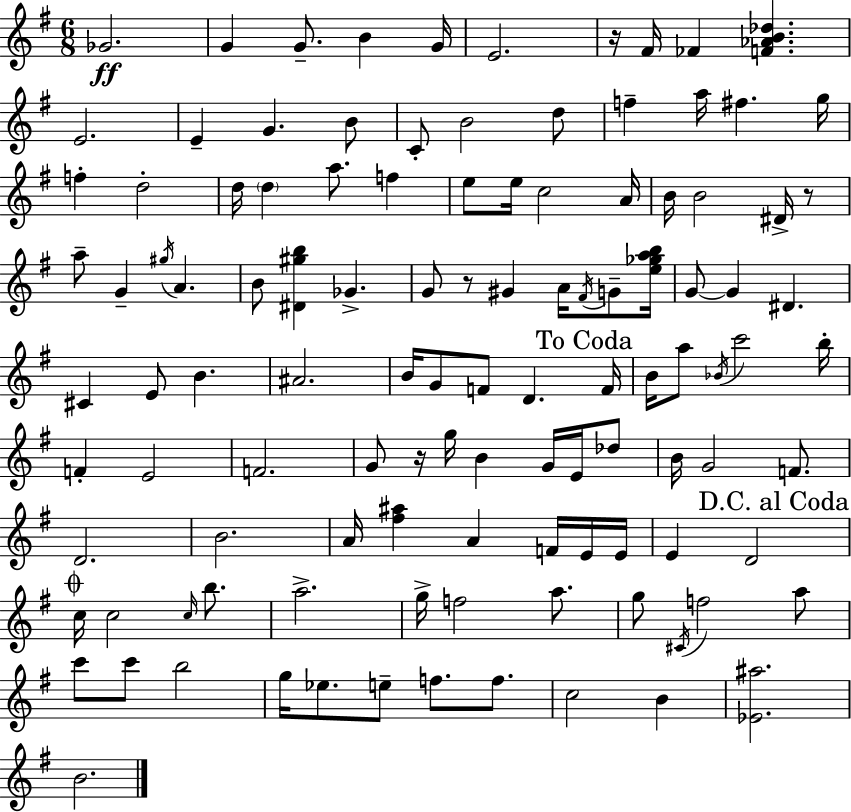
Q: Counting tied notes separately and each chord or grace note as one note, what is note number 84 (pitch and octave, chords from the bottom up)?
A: E4